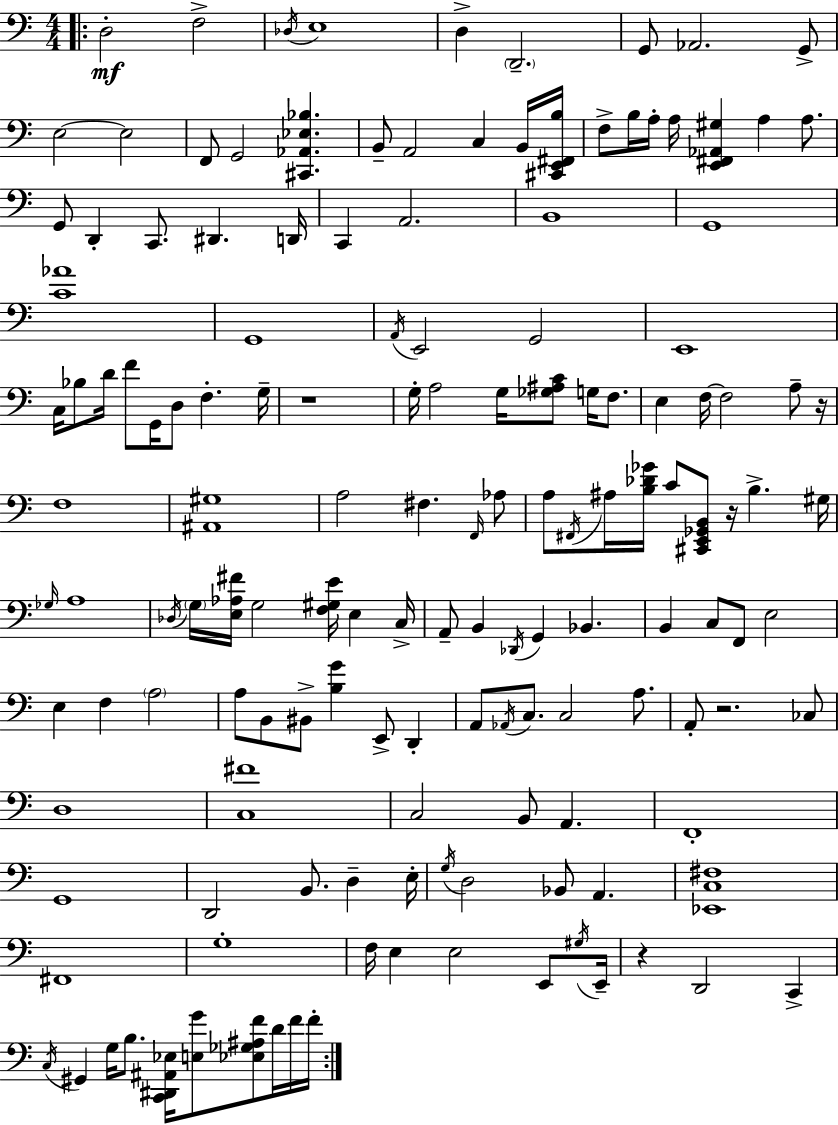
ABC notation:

X:1
T:
M:4/4
L:1/8
K:C clef=bass
|: !mf!.D,4 !accent!F,4 | {/_D,/2} E,8 | !accent!D,2 !tenuto!D,,6 | G,, _A,,6 !accent!G,, |
E,4- E,4 | F,, G,,4 [^C,,_A,,_E,_B,]3 | !tenuto!B,, A,,4 C,2 B,,/2 [^C,,E,,^F,,B,]/2 | !accent!F, B,/2 .A,/2 A,/2 [E,,^F,,_A,,^G,]2 =A,2 =A,3/2 |
G,, .D,,2 C,,3/2 ^D,,3 =D,,/2 | C,,2 A,,6 | B,,8 | G,,8 |
[C_A]8 | G,,8 | {/A,,/2} E,,4 G,,4 | E,,8 |
C,/2 _B, D/2 F G,,/2 D, .F,3 !tenuto!G,/2 | z8 | .G,/2 A,4 G,/2 [_G,^A,C] =G,/2 F,3/2 | E,2 F,/2- F,4 !tenuto!A, z/2 |
F,8 | [^A,,^G,]8 | A,4 ^F,3 {=F,,/2} _A, | A, {/^F,,/2} ^A,/2 [B,_D_G]/2 C [^C,,E,,_G,,B,,] z/2 !accent!B,3 ^G,/2 |
{_G,/2} A,8 | {/_D,/2} G,/2 [E,_A,^F]/2 G,4 [=F,^G,E]/2 E,2 !accent!C,/2 | !tenuto!A,, B,,2 {/_D,,/2} G,,2 _B,,3 | B,,2 C, F,, E,4 |
E,2 F,2 A,4 | A, B,, !accent!^B,, [=B,G]2 !accent!E,, .D,,2 | A,, {/_A,,/2} C,3/2 C,4 =A,3/2 | .A,, z6 _C, |
D,8 | [C,^F]8 | C,4 B,, A,,3 | .F,,8 |
G,,8 | D,,4 B,,3/2 !tenuto!D,2 .E,/2 | {/G,/2} D,4 _B,, A,,3 | [_E,,C,^F,]8 |
^F,,8 | .G,8 | F,/2 E,2 E,4 E,, {/^G,/2} !tenuto!E,,/2 | z2 D,,4 !accent!C,,2 |
{/C,/2} ^G,,2 =G,/2 B,3/2 [C,,^D,,^A,,_E,]/2 [=E,=G] [_E,_G,^A,F] =D/2 F/2 .F/2 :|